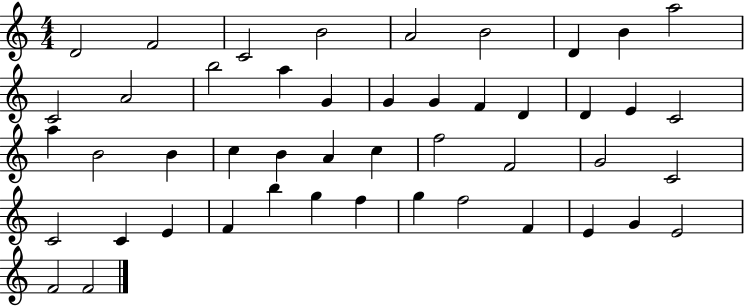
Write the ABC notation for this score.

X:1
T:
M:4/4
L:1/8
K:C
D4 F4 | C4 B4 | A4 B4 | D2 B2 a4 |
C4 A4 | b4 a2 G2 | G2 G2 F2 D2 | D2 E2 C4 |
a2 B4 B2 | c2 B2 A2 c2 | f4 F4 | G4 C4 |
C4 C2 E2 | F2 b2 g2 f2 | g2 f4 F2 | E2 G2 E4 |
F4 F4 |]